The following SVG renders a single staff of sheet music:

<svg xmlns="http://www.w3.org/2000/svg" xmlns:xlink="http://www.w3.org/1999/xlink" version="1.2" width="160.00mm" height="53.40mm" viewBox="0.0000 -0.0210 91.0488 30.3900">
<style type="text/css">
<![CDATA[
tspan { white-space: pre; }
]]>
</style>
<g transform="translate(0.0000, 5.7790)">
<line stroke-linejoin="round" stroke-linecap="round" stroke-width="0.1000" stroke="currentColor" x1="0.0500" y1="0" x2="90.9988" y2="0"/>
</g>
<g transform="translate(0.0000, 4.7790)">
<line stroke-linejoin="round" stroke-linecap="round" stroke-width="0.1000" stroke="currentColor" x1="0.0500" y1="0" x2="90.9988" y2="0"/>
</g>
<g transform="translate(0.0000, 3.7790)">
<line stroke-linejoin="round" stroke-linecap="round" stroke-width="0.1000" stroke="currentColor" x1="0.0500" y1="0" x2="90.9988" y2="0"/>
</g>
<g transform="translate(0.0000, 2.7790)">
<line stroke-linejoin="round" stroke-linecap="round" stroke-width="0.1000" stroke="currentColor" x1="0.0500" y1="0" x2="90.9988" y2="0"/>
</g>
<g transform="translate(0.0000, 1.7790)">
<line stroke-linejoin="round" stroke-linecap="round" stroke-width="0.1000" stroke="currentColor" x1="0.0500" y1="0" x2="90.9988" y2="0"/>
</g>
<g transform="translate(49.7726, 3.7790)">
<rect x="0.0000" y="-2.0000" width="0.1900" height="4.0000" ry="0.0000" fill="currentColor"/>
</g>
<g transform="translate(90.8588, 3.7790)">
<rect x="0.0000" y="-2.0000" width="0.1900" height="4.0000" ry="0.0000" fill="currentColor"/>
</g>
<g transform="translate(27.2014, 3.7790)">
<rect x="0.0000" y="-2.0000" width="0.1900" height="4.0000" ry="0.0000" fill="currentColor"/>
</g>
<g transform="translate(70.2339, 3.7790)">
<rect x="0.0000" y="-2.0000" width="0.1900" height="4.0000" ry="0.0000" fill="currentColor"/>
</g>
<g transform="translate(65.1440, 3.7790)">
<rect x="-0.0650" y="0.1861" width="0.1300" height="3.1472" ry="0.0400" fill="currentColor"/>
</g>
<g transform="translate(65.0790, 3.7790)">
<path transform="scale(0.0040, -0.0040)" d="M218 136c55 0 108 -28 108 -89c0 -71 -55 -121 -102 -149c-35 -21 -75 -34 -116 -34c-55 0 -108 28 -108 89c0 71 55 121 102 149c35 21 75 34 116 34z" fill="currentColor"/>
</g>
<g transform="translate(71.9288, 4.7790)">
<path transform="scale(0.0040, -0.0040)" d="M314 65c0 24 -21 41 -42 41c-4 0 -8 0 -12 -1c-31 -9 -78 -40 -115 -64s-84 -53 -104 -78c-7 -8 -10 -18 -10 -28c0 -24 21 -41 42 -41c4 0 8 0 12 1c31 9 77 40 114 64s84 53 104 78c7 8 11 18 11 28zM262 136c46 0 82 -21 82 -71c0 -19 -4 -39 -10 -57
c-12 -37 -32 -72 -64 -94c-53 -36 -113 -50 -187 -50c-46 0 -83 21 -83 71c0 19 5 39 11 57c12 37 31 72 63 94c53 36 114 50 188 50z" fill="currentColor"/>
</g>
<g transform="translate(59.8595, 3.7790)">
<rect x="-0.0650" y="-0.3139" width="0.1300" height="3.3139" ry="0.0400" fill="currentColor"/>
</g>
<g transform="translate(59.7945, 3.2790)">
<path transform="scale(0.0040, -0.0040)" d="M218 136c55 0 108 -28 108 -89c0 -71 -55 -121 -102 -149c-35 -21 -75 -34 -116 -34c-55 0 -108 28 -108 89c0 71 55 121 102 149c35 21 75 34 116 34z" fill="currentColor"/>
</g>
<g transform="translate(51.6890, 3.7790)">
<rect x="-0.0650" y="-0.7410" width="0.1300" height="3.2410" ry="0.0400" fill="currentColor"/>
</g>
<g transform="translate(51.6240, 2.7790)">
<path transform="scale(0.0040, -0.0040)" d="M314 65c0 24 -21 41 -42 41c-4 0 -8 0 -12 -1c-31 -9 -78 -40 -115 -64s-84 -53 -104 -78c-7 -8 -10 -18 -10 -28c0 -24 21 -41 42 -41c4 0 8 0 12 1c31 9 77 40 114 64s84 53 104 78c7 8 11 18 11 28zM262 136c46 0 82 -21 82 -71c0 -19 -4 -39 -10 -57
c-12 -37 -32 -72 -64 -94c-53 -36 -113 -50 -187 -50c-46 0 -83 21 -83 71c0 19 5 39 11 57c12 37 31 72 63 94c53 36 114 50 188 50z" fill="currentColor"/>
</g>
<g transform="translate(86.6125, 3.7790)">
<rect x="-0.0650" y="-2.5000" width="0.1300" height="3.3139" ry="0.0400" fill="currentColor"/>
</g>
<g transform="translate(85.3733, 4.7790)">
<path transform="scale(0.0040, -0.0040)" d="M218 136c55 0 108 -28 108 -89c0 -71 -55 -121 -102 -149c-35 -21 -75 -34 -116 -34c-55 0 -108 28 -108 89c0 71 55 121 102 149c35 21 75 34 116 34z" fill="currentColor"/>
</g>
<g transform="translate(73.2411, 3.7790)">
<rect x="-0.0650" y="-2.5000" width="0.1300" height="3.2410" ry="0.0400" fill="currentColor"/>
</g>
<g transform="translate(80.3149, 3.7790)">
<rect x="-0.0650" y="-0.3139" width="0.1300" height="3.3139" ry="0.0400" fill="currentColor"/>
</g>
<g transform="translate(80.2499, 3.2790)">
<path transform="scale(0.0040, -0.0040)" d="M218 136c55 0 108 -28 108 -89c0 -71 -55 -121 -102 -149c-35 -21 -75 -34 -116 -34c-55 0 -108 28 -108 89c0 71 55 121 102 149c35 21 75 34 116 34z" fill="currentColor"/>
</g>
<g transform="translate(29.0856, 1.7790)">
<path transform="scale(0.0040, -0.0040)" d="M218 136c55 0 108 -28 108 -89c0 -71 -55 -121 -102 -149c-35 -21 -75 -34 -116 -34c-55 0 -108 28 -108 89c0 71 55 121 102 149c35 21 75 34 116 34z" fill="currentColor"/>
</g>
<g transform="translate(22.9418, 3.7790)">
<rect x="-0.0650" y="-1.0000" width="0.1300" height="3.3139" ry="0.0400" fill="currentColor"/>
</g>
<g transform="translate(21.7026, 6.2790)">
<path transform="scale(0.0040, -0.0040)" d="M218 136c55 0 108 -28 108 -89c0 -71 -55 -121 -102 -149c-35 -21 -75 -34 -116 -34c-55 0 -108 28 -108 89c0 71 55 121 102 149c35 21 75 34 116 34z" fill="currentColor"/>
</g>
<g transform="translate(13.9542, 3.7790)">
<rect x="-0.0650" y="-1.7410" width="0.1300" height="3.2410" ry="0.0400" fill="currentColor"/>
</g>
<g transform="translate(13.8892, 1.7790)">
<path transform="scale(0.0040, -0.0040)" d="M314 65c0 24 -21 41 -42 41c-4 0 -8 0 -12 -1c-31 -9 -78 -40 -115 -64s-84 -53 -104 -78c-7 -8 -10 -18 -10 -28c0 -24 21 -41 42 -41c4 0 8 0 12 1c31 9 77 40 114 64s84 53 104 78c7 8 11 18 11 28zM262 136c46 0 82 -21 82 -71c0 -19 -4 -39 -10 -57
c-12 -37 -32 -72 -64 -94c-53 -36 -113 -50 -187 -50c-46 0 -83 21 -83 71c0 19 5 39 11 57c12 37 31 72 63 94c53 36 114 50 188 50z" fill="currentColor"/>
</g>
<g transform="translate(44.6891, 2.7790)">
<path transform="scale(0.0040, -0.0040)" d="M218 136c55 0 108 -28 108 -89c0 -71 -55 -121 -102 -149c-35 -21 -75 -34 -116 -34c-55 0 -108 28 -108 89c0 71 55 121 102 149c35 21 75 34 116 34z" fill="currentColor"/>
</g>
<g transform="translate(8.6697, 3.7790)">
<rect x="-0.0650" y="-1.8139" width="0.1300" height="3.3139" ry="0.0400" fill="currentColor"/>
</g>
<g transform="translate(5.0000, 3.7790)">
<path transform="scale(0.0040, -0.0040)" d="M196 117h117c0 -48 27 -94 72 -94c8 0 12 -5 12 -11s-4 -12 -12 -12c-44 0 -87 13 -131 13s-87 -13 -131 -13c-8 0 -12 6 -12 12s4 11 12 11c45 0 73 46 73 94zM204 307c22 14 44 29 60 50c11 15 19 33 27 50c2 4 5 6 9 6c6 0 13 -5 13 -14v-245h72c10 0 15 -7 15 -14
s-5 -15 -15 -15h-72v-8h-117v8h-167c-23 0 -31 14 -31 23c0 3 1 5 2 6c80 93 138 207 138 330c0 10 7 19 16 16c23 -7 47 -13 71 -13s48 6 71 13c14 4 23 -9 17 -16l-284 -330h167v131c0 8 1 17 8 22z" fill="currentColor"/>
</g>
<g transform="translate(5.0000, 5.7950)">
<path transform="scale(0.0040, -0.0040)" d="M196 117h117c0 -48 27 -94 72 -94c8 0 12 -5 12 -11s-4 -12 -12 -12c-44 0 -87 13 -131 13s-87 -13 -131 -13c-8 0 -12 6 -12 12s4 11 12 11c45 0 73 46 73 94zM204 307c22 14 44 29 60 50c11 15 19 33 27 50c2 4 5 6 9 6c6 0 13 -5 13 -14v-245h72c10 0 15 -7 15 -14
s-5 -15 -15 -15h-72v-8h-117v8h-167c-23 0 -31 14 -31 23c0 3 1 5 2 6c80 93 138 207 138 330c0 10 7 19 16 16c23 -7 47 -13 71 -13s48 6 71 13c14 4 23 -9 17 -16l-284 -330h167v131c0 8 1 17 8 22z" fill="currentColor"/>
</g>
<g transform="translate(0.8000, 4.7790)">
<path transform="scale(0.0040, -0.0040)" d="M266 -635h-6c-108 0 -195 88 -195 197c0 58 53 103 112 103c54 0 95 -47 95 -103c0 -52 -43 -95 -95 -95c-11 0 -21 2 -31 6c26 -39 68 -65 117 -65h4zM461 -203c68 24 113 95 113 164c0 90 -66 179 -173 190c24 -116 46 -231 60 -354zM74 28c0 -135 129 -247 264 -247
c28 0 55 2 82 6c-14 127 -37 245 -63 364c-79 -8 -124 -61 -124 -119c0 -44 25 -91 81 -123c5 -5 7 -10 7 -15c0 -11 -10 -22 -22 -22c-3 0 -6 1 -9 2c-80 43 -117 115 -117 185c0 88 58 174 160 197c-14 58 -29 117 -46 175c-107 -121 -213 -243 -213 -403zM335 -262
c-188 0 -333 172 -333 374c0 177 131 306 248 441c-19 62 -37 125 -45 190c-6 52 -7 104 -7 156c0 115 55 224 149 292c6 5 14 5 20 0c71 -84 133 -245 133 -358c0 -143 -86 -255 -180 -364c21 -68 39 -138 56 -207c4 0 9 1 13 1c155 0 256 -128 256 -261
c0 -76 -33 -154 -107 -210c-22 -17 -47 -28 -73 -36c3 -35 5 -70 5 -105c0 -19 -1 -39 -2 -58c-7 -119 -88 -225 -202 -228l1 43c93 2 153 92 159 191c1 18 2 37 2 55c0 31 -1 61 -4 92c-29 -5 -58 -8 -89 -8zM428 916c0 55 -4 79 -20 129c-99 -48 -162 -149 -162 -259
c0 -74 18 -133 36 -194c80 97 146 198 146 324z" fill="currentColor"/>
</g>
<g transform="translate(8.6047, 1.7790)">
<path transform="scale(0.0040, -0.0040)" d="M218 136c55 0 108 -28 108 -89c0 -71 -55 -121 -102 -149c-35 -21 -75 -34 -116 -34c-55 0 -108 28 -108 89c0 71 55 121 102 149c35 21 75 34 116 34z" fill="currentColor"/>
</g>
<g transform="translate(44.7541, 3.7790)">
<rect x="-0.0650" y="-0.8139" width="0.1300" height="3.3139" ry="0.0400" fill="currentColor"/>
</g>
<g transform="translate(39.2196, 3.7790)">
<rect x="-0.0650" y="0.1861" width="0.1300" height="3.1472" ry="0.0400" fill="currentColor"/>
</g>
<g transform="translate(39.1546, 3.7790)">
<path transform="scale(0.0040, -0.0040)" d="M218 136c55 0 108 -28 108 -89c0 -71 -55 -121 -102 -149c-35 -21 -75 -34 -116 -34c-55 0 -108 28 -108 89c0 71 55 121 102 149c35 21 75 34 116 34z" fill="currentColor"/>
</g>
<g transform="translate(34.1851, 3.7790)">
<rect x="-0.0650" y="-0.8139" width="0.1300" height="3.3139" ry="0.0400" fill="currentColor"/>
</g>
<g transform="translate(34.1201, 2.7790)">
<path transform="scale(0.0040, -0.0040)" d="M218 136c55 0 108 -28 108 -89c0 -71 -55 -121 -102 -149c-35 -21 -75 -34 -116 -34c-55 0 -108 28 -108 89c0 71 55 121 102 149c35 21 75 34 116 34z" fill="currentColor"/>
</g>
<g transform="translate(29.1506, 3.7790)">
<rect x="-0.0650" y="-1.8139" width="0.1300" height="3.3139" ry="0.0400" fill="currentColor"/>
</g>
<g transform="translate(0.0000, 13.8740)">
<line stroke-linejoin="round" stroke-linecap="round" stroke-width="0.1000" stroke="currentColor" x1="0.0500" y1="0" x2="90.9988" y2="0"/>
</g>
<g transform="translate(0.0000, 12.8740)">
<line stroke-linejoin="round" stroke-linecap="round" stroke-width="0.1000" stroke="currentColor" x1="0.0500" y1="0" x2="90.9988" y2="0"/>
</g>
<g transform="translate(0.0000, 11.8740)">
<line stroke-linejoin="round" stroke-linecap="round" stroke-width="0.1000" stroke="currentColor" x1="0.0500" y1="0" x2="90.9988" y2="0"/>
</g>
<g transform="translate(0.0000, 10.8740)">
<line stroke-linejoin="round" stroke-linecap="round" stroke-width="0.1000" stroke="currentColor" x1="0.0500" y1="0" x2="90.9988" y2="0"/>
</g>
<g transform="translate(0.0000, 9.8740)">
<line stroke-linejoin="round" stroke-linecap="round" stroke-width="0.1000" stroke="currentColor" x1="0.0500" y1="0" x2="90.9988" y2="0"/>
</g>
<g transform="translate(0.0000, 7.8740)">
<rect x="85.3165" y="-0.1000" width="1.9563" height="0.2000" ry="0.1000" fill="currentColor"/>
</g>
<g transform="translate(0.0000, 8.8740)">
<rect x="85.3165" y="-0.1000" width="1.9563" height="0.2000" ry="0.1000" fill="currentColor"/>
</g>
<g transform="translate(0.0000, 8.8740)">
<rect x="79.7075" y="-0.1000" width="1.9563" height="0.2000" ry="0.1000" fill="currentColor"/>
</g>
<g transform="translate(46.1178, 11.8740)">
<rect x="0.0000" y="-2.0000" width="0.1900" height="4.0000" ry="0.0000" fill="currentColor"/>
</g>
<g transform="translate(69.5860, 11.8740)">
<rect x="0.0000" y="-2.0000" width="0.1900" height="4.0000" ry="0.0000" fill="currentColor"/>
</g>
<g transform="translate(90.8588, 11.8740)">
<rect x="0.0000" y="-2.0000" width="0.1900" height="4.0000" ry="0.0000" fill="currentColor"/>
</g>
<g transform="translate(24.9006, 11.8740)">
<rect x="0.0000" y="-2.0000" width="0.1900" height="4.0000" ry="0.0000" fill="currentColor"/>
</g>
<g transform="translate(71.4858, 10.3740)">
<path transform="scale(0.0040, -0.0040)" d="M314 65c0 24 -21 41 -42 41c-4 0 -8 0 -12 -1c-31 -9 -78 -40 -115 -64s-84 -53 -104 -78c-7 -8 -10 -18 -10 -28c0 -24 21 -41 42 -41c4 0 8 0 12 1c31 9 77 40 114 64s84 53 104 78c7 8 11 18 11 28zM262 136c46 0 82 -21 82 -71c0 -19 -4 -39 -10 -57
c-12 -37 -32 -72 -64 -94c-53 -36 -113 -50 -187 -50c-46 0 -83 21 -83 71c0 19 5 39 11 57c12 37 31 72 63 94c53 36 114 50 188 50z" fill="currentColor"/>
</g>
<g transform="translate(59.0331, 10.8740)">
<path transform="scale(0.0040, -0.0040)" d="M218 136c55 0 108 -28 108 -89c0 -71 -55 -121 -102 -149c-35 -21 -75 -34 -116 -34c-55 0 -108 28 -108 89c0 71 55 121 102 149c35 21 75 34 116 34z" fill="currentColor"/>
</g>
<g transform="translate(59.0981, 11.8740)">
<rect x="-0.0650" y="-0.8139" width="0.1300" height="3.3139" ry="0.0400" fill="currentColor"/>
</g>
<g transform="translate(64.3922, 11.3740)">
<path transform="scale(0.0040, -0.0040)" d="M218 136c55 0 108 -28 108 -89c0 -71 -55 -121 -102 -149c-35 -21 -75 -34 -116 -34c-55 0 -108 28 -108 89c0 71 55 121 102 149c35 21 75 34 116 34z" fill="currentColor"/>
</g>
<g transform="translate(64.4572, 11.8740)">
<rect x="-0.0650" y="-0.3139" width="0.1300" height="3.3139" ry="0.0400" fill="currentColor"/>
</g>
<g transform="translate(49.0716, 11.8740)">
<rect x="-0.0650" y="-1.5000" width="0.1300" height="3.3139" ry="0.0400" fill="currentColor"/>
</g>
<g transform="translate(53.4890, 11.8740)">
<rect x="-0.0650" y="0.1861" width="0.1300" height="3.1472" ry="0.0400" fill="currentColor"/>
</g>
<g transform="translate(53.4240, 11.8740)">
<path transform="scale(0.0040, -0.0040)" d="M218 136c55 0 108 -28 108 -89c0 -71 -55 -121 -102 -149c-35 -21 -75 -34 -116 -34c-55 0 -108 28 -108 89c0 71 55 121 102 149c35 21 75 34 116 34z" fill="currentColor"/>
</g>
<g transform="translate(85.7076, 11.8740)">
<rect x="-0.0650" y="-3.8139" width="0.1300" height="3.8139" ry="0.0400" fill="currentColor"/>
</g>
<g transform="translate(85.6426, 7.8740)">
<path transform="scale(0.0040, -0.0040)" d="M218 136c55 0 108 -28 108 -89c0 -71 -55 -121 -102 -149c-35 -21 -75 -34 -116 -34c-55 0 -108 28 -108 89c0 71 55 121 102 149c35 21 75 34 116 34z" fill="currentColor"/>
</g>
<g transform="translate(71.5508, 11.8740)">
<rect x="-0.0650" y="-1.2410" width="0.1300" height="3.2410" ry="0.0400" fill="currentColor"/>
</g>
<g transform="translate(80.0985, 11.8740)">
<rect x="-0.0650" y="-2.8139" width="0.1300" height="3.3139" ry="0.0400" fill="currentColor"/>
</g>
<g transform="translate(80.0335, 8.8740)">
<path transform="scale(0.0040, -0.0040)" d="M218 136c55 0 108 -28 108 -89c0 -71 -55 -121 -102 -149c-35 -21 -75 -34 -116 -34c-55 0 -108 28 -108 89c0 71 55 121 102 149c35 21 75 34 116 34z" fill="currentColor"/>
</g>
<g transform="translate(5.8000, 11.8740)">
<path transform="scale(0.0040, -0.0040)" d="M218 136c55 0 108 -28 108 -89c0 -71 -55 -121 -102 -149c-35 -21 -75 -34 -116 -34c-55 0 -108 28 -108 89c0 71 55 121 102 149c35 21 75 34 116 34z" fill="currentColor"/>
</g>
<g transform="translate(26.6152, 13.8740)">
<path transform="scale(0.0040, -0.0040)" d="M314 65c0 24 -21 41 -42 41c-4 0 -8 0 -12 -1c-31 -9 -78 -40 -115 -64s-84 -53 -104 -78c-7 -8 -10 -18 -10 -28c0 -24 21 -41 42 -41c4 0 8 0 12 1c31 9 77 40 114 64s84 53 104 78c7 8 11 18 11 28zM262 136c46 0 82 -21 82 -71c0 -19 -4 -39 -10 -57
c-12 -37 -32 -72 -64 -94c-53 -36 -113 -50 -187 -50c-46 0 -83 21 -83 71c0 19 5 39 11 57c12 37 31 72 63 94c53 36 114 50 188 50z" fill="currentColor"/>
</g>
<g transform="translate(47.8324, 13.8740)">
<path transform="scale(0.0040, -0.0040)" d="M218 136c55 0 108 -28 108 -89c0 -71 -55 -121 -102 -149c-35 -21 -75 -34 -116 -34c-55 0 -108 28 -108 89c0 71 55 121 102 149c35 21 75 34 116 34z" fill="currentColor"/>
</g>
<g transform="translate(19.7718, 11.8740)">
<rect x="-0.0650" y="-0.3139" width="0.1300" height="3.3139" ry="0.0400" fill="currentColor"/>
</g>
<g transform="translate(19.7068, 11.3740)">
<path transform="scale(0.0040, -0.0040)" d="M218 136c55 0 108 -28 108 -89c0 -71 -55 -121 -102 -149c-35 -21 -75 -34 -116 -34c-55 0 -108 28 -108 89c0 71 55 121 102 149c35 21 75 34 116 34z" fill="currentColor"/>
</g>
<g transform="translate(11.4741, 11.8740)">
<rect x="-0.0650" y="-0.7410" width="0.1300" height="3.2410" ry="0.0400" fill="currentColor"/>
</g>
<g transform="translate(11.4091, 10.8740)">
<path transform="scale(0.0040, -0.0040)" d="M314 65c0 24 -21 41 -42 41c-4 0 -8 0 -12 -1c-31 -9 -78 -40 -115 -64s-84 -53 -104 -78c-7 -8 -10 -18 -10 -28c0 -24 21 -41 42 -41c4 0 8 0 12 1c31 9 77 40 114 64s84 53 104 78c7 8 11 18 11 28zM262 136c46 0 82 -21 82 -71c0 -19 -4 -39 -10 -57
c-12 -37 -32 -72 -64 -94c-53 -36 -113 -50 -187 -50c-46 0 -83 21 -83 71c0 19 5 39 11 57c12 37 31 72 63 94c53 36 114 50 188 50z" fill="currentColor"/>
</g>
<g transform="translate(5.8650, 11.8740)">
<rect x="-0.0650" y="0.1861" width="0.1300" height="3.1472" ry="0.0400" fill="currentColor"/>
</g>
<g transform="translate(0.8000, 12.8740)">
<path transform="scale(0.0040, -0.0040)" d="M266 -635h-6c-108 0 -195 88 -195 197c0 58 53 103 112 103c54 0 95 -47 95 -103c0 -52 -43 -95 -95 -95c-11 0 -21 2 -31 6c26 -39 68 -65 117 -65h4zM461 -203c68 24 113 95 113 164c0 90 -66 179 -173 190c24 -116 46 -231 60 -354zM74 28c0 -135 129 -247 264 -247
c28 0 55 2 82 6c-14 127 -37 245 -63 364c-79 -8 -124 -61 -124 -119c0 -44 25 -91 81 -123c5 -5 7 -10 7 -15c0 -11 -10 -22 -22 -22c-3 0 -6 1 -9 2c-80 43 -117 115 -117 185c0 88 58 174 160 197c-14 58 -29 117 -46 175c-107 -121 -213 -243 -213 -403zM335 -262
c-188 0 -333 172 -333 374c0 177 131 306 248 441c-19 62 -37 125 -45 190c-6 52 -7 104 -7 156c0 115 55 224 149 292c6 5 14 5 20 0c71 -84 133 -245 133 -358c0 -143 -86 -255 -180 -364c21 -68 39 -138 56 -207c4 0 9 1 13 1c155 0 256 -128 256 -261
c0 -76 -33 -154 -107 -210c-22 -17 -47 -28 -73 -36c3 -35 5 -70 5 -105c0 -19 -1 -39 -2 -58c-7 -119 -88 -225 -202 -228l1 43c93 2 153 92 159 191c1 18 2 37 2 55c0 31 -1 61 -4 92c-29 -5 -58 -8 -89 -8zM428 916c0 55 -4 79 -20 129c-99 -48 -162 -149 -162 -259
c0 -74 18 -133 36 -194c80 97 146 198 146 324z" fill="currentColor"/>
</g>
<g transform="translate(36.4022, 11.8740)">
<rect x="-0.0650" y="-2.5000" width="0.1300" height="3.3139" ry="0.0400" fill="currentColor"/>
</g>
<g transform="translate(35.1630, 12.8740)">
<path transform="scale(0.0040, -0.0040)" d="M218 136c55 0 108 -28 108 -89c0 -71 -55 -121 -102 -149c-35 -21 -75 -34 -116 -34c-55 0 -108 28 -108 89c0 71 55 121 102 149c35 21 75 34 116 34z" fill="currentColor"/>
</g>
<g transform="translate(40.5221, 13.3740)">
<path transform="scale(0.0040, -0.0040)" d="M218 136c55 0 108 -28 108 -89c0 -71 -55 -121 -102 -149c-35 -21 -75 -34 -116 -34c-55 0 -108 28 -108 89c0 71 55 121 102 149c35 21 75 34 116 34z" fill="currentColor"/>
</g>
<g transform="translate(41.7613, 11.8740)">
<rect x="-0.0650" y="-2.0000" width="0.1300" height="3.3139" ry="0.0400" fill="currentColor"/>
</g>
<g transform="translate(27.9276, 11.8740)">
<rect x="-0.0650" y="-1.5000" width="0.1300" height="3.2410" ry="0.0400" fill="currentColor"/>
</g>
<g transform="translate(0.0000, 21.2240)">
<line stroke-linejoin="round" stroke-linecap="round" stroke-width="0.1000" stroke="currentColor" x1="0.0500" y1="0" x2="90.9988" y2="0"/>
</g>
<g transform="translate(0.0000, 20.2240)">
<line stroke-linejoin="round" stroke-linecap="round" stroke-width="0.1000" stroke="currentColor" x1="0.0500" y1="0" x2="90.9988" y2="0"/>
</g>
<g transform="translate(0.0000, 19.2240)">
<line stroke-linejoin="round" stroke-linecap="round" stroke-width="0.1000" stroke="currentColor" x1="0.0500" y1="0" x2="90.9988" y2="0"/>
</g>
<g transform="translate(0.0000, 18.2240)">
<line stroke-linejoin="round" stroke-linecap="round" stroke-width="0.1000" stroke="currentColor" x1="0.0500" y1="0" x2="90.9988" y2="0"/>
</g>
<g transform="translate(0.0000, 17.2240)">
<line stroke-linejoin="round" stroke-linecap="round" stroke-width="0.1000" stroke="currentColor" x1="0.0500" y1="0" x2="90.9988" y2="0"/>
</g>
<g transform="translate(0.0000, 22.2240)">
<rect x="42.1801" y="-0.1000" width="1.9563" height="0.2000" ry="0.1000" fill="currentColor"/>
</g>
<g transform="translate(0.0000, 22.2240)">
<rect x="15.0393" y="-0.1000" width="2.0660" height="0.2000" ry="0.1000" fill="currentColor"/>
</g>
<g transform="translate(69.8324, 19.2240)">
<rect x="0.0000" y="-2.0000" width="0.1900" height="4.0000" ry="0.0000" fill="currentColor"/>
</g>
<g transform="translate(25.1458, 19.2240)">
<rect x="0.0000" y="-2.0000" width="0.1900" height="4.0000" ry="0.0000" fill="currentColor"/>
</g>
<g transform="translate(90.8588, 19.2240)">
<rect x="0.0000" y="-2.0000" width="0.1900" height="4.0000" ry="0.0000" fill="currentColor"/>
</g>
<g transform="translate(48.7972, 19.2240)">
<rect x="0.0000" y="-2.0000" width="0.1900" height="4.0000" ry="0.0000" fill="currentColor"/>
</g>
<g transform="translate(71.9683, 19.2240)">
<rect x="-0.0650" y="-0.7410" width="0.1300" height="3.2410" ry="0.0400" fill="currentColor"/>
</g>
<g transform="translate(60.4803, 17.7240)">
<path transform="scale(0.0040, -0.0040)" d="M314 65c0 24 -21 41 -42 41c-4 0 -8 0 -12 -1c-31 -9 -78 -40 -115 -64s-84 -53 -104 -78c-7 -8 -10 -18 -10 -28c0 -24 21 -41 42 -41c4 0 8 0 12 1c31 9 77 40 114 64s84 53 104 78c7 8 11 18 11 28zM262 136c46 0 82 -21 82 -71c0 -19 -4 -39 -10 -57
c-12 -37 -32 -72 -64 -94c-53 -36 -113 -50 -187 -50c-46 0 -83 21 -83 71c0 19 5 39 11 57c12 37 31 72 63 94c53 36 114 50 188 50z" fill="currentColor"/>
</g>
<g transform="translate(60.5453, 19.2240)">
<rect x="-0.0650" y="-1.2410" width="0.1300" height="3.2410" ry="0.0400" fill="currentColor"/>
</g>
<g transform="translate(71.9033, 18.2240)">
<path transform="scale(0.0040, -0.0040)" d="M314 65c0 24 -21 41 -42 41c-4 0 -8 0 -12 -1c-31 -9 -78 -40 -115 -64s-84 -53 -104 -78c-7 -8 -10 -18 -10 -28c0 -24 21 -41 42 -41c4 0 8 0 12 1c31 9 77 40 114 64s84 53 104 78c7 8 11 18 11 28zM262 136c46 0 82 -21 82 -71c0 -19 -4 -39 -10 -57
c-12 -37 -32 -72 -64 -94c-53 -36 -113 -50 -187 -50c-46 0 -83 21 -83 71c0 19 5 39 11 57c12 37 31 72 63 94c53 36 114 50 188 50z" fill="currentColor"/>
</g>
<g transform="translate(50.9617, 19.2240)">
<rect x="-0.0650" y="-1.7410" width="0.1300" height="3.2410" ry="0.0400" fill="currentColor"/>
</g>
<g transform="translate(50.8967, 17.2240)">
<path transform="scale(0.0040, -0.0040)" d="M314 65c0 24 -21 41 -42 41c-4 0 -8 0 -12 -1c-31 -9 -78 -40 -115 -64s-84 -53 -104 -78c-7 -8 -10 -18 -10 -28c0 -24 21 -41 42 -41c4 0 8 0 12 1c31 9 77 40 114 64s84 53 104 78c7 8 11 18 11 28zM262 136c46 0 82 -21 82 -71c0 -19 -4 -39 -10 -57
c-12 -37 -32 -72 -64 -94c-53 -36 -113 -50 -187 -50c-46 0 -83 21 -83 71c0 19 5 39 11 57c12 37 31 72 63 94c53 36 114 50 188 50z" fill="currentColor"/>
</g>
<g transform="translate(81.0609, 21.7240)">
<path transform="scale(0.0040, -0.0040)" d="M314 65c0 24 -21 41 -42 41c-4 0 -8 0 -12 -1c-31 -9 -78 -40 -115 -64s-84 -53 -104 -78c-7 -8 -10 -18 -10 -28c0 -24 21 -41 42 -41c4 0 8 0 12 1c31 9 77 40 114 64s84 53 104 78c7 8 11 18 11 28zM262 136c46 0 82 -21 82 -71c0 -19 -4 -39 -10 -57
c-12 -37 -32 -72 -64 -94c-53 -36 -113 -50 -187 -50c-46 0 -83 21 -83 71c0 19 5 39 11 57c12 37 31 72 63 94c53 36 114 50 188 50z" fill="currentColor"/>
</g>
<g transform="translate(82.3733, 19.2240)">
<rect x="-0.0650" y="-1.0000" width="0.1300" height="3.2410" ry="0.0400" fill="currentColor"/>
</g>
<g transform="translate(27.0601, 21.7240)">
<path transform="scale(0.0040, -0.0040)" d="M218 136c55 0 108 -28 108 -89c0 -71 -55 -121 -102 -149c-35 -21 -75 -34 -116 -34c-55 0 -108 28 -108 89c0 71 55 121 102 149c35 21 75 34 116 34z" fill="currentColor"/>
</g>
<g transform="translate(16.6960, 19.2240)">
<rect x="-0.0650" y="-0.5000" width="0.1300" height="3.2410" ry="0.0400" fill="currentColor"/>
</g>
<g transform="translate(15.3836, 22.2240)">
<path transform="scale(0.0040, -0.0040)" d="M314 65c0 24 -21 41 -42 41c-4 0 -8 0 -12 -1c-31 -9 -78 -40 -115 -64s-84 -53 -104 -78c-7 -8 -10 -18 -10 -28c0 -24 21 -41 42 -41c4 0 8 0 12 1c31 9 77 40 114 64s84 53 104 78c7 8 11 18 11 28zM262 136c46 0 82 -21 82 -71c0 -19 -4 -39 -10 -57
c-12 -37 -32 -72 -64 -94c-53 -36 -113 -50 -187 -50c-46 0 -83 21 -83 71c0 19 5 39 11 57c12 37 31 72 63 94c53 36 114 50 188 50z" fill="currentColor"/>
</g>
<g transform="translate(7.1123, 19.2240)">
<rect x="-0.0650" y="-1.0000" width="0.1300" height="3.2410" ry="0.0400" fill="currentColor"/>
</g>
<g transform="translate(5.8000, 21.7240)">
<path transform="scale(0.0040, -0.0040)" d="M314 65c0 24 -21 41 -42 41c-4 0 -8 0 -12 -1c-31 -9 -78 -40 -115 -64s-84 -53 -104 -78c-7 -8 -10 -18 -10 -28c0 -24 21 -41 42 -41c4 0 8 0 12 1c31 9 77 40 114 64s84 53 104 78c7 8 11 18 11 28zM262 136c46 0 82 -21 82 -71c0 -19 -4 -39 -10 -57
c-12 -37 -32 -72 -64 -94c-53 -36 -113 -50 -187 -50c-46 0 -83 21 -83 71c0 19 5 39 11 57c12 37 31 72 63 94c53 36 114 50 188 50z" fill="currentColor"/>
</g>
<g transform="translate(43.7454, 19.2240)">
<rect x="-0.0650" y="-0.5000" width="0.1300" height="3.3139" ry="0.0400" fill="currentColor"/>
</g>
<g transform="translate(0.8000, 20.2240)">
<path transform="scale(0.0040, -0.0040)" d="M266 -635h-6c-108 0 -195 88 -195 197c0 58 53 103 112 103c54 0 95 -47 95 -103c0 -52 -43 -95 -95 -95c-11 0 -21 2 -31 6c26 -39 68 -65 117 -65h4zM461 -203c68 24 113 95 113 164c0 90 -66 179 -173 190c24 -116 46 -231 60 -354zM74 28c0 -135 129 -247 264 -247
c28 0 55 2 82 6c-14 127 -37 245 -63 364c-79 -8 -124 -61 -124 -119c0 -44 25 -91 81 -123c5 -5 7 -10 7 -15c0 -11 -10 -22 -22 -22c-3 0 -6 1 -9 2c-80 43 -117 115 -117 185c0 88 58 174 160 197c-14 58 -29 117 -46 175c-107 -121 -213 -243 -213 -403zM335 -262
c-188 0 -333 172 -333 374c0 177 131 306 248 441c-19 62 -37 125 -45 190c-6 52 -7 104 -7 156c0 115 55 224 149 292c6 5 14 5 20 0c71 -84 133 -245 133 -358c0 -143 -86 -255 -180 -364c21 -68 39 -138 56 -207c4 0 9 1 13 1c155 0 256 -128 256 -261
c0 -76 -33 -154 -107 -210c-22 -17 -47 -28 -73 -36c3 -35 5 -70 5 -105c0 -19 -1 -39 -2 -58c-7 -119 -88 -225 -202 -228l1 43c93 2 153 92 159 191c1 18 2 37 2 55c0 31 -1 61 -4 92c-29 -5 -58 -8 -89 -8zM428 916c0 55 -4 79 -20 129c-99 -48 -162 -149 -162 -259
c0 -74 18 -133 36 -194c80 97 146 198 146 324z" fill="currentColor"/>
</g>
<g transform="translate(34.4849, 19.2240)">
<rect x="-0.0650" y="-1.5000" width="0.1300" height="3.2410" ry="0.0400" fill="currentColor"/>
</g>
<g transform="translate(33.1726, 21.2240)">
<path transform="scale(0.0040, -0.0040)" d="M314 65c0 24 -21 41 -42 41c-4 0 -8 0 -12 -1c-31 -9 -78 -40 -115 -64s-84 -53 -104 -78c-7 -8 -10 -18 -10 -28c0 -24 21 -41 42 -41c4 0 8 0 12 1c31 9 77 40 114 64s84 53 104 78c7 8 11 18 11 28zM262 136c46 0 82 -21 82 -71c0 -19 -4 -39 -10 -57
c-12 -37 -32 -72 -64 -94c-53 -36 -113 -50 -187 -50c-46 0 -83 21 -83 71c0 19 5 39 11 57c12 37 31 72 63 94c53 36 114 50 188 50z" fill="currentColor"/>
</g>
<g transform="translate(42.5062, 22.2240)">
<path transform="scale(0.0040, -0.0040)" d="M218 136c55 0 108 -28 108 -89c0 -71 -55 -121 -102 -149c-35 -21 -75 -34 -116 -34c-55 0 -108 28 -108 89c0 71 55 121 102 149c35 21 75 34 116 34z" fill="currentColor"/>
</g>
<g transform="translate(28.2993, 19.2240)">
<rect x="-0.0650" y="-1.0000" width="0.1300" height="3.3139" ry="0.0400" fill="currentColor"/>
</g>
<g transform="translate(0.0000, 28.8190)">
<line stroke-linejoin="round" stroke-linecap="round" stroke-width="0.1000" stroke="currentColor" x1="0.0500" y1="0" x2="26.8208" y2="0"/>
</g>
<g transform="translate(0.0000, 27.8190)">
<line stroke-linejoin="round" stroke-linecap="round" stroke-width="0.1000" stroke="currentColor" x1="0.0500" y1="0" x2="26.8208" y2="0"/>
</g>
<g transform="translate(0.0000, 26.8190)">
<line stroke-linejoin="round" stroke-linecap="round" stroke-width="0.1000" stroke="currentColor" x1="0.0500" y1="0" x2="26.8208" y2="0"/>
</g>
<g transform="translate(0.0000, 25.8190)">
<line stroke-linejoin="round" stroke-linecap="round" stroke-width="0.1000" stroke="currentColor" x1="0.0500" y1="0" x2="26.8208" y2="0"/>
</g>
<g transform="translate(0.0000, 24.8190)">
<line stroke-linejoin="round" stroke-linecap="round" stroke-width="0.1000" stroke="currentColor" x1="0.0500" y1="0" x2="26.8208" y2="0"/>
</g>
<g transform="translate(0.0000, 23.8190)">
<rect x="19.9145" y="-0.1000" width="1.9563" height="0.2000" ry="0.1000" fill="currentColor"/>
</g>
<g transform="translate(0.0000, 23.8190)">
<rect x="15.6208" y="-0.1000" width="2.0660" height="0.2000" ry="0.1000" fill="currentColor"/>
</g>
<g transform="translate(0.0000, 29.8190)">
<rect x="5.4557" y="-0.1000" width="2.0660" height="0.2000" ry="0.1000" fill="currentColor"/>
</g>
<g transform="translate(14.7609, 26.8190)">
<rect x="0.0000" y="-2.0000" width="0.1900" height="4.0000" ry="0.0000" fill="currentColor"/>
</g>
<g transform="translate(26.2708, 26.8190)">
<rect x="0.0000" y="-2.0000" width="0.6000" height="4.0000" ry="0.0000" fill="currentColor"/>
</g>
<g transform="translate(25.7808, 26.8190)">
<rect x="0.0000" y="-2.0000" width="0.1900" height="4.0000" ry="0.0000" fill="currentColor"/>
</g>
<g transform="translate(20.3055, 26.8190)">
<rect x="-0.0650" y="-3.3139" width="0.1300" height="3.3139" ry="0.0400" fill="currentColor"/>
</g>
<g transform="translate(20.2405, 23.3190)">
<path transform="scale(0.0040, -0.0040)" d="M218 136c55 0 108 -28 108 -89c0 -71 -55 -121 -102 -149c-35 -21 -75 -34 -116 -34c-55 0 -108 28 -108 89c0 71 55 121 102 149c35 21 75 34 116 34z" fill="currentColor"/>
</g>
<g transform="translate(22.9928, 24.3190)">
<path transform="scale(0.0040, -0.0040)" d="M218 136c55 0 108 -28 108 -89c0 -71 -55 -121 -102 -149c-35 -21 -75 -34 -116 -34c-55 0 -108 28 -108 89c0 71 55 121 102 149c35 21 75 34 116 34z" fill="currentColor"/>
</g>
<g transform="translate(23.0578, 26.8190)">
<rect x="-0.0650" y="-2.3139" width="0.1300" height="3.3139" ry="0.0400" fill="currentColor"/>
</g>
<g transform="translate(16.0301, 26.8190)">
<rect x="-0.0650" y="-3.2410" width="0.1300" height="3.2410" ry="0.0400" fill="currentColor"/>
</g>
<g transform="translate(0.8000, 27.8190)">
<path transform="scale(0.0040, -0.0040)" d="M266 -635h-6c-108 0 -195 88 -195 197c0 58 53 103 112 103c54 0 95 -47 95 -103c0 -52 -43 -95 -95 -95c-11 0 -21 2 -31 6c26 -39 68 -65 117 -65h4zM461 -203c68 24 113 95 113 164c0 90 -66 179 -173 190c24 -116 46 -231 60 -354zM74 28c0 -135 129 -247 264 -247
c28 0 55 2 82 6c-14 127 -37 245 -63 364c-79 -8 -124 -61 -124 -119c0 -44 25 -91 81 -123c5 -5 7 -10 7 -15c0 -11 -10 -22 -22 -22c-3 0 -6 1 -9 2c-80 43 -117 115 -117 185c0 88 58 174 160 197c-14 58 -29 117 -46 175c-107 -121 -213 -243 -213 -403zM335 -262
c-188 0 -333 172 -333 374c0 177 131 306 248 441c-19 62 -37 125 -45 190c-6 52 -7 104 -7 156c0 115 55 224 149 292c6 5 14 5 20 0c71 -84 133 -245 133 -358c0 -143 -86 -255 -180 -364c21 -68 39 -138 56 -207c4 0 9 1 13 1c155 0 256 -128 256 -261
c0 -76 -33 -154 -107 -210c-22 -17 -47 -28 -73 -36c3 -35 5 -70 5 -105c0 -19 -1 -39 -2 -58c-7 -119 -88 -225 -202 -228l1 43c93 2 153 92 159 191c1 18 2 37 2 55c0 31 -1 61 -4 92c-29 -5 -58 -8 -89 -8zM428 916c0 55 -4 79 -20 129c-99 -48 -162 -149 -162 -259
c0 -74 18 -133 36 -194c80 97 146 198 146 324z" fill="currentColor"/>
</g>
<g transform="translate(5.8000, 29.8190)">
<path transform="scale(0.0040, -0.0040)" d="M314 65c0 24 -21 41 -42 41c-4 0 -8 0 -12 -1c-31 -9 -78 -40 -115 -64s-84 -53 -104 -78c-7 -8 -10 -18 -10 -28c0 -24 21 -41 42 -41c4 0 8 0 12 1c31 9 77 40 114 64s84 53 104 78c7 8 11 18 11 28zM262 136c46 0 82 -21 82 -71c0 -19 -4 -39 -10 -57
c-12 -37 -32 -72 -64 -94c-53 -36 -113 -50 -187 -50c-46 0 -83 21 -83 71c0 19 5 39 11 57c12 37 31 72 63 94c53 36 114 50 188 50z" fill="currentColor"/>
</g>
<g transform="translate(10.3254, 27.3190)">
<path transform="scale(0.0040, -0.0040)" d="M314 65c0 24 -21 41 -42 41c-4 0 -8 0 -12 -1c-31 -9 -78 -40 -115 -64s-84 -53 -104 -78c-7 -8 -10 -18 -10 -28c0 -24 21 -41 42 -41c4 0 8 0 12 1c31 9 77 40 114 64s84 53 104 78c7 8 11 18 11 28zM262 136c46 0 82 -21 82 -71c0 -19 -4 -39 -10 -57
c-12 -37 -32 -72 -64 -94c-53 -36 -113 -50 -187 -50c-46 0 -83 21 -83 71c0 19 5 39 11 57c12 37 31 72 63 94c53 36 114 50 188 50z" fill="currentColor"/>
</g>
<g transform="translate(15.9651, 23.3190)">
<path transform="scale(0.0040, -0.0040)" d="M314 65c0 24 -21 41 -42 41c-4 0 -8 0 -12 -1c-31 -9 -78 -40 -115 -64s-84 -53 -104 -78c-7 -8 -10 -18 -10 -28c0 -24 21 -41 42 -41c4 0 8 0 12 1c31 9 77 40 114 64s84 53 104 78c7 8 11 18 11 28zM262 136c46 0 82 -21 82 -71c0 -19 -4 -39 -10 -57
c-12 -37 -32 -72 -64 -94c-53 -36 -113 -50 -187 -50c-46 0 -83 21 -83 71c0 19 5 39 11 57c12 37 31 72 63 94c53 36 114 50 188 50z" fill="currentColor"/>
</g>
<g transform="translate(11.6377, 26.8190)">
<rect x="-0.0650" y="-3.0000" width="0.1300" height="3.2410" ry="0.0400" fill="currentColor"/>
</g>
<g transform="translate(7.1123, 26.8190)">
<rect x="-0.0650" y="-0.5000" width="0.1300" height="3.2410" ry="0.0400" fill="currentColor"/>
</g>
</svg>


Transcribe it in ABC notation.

X:1
T:
M:4/4
L:1/8
K:C
f2 f4 D2 | f2 d2 B2 d2 | d4 c2 B2 | G4 c2 G2 |
B2 d4 c2 | E4 G2 F2 | E2 B2 d2 c2 | e4 a2 c'2 |
D4 C4 | D2 E4 C2 | f4 e4 | d4 D4 |
C4 A4 | b4 b2 g2 |]